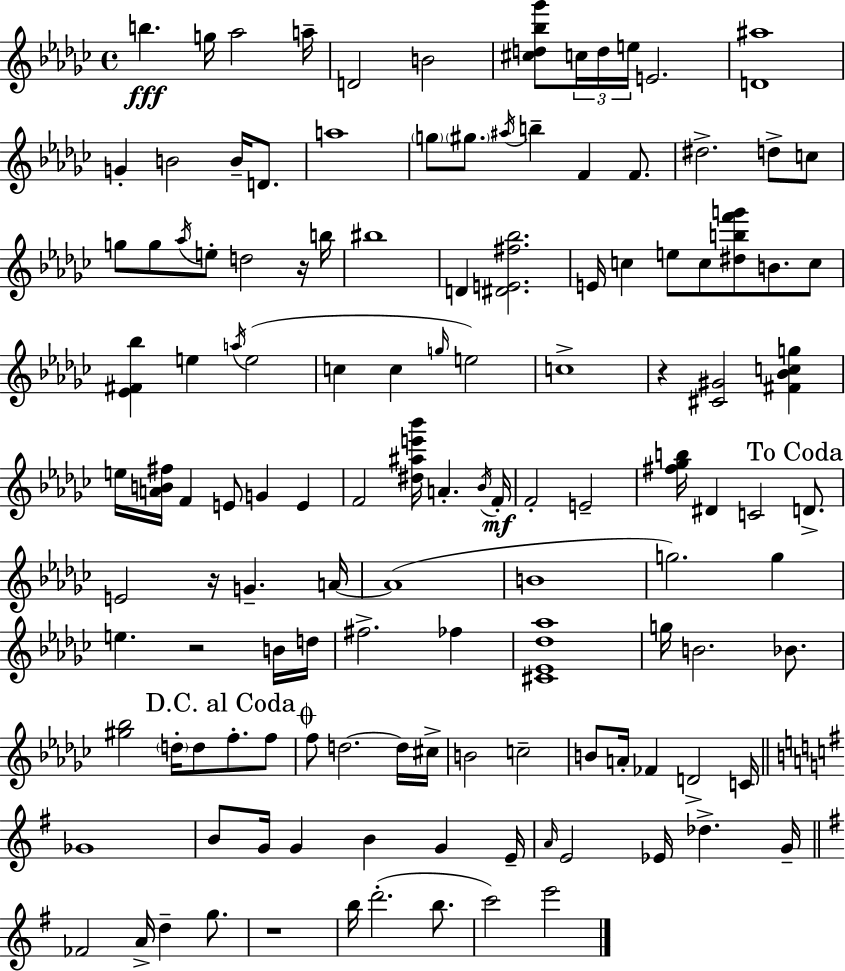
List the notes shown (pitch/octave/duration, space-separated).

B5/q. G5/s Ab5/h A5/s D4/h B4/h [C#5,D5,Bb5,Gb6]/e 3(C5/s D5/s E5/s) E4/h. [D4,A#5]/w G4/q B4/h B4/s D4/e. A5/w G5/e G#5/e. {A#5/s} B5/q F4/q F4/e. D#5/h. D5/e C5/e G5/e G5/e {Ab5/s} E5/e D5/h R/s B5/s B#5/w D4/q [D#4,E4,F#5,Bb5]/h. E4/s C5/q E5/e C5/e [D#5,B5,F6,G6]/e B4/e. C5/e [Eb4,F#4,Bb5]/q E5/q {A5/s} E5/h C5/q C5/q {G5/s} E5/h C5/w R/q [C#4,G#4]/h [F#4,Bb4,C5,G5]/q E5/s [A4,B4,F#5]/s F4/q E4/e G4/q E4/q F4/h [D#5,A#5,E6,Bb6]/s A4/q. {Bb4/s} F4/s F4/h E4/h [F#5,Gb5,B5]/s D#4/q C4/h D4/e. E4/h R/s G4/q. A4/s A4/w B4/w G5/h. G5/q E5/q. R/h B4/s D5/s F#5/h. Fb5/q [C#4,Eb4,Db5,Ab5]/w G5/s B4/h. Bb4/e. [G#5,Bb5]/h D5/s D5/e F5/e. F5/e F5/e D5/h. D5/s C#5/s B4/h C5/h B4/e A4/s Fb4/q D4/h C4/s Gb4/w B4/e G4/s G4/q B4/q G4/q E4/s {A4/s} E4/h Eb4/s Db5/q. G4/s Fb4/h A4/s D5/q G5/e. R/w B5/s D6/h. B5/e. C6/h E6/h